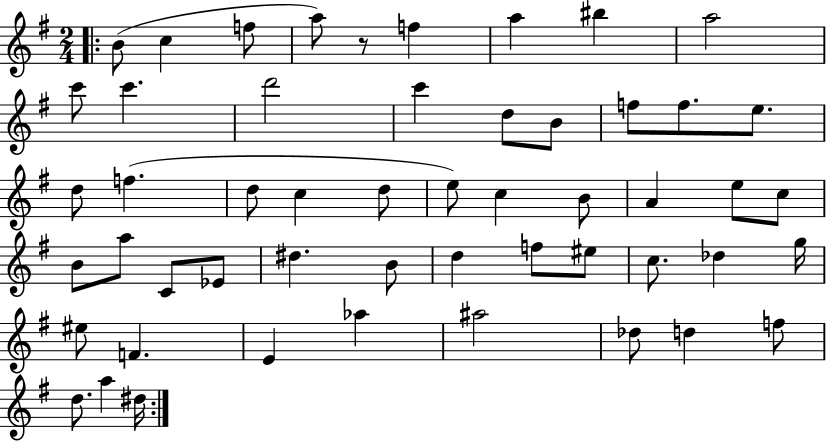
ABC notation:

X:1
T:
M:2/4
L:1/8
K:G
|: (B c2 =f | a) z =f2 | a2 ^b2 | a4 |
c' c'3 | d'4 | c'2 d B | =f =f3/2 e3/2 |
d (=f3 | d c2 d | e) c2 B | A2 e c |
B a C _E | ^d3 B | d2 =f ^e | c3/2 _d2 g/2 |
^e =F3 | E2 _a2 | ^a4 | _d =d2 =f |
d3/2 a2 ^d/2 :|